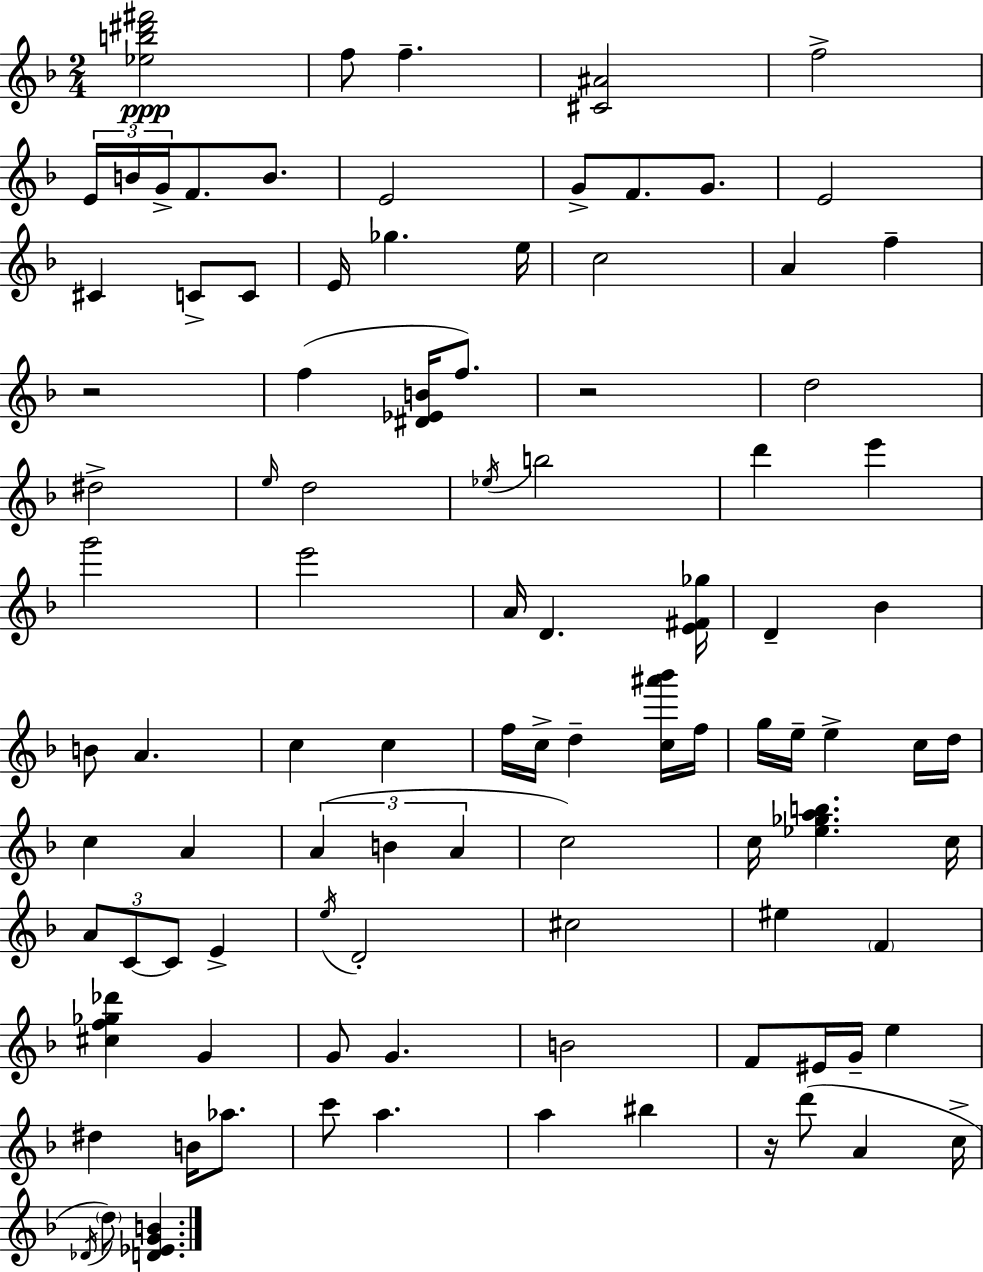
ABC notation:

X:1
T:
M:2/4
L:1/8
K:F
!ppp![_e=b^d'^f']4 | f !tenuto!f3 | [^C^A]4 | !accent!f4 |
(3E/2 =B/2 !accent!G/2 F3/2 =B3/2 | E4 | !accent!G F3/2 G3/2 | E4 |
^C2 !accent!=C =C | E/2 _g3 e/2 | c4 | A2 !tenuto!f2 |
z4 | (f2 [^D_E=B]/2 f3/2) | z4 | d4 |
!accent!^d4 | {e/2} d4 | {/_e/2} =b4 | d'2 e'2 |
g'4 | e'4 | A/2 D3 [E^F_g]/2 | !tenuto!D2 B2 |
=B A3 | c2 c2 | f/2 !accent!c/2 !tenuto!d2 [c^a'b']/2 f/2 | g/2 !tenuto!e/2 !accent!e2 c/2 d/2 |
c2 A2 | (3(A2 =B2 A2 | c4) | c/2 [_e_ga=b]3 c/2 |
(3A C- C !accent!E2 | {/e/2} .D4 | ^c4 | ^e2 F2 |
[^cf_g_d']2 =G2 | G G3 | =B4 | F ^E/2 !tenuto!G/2 =e2 |
^d2 =B/2 _a3/2 | c' a3 | a2 ^b2 | z/2 (d' A2 !accent!c/2 |
{/_D/2} =d) [=D_EG=B]3 |]